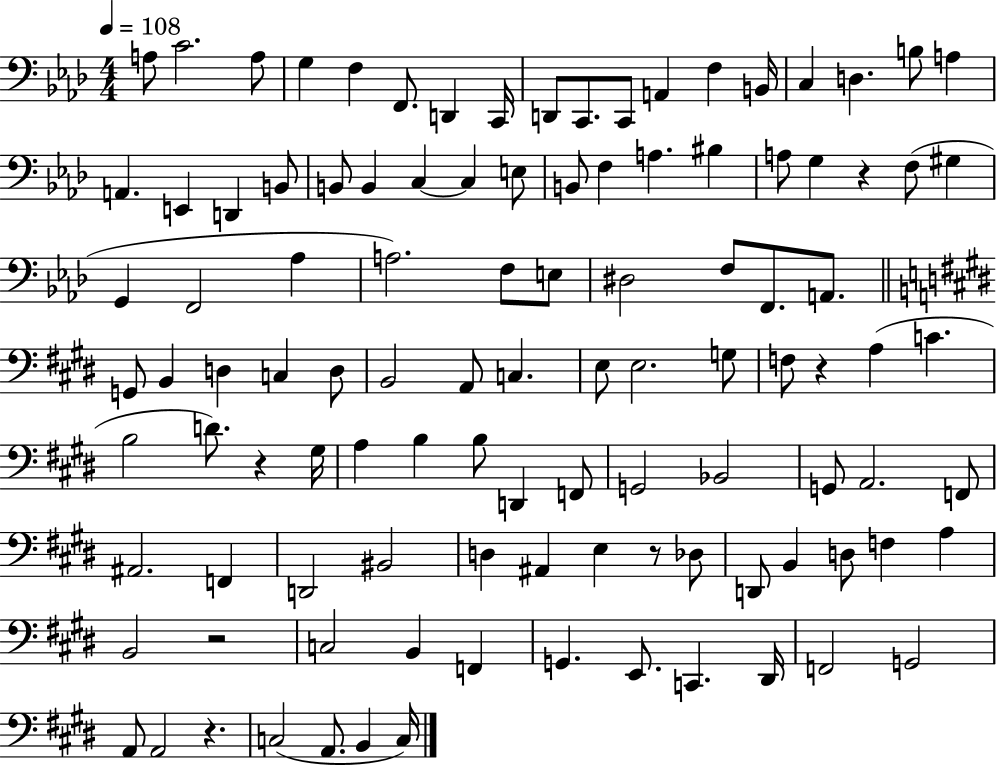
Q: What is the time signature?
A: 4/4